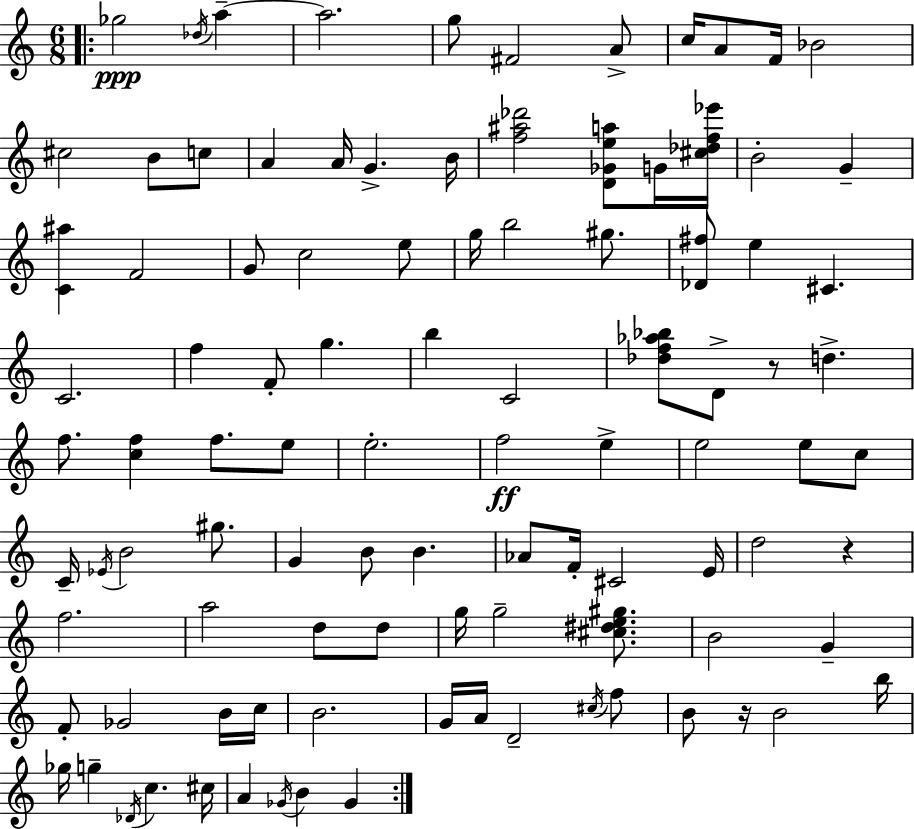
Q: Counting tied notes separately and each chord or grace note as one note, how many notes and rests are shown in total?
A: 100